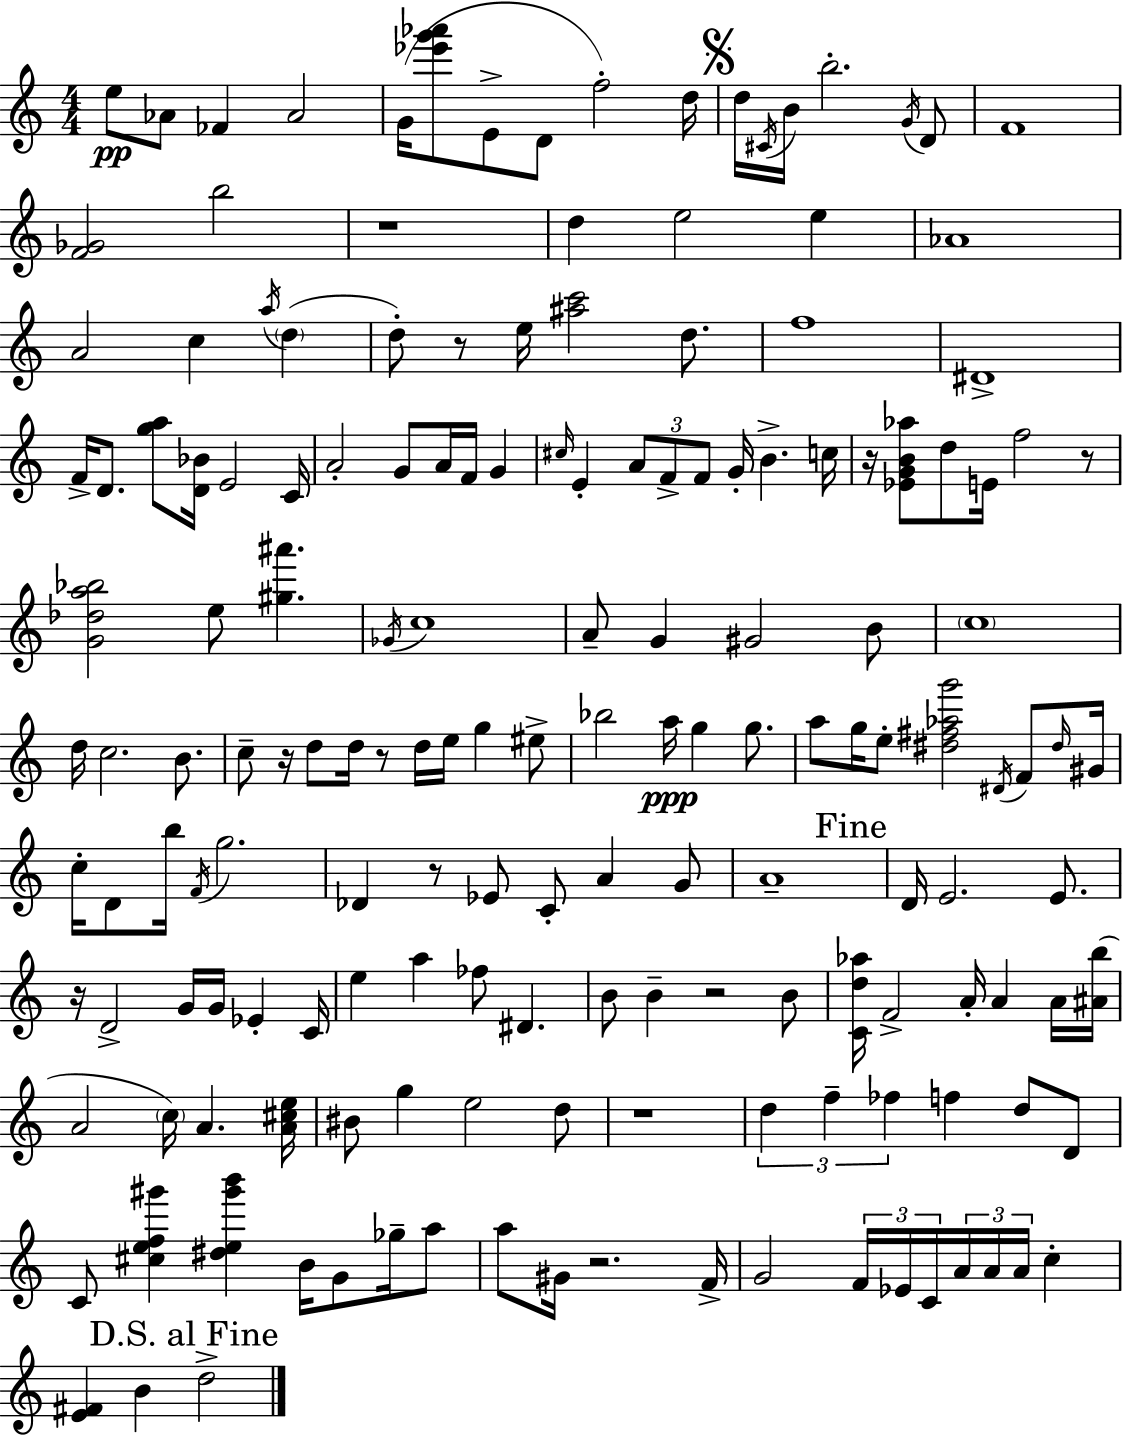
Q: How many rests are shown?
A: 11